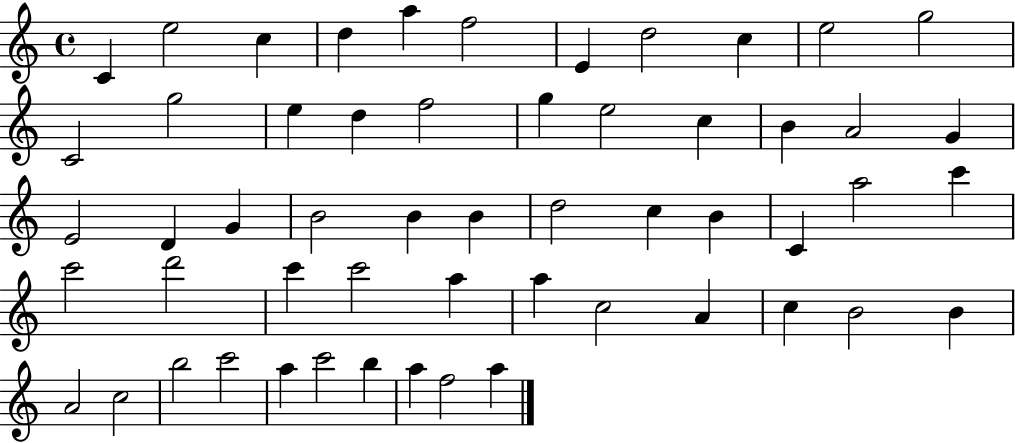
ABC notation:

X:1
T:
M:C
L:1/8
K:C
C2 e4 c2 | d2 a2 f4 | E2 d4 c2 | e4 g4 |
C4 g4 | e2 d2 f4 | g2 e4 c2 | B2 A4 G2 |
E4 D2 G2 | B4 B2 B2 | d4 c2 B2 | C2 a4 c'2 |
c'4 d'4 | c'2 c'4 a2 | a2 c4 A2 | c2 B4 B2 |
A4 c4 | b4 c'4 | a2 c'4 b2 | a2 f4 a2 |]